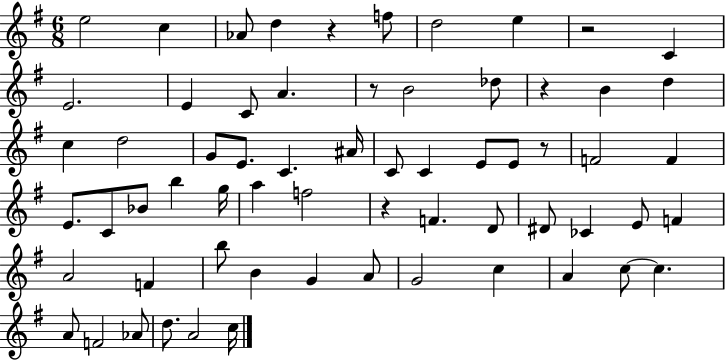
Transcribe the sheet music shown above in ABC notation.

X:1
T:
M:6/8
L:1/8
K:G
e4 c2 | _A d2 z2 =f | d4 e2 | z4 C2 |
E6 | E2 C A3 | z B4 _d | z2 B2 d2 |
c2 d4 | G E3/2 C3 ^A/2 | C C2 E E z | =F4 =F2 |
E3/2 C _B =b2 g/2 | a2 =f4 | z2 =F3 D | ^D _C2 E =F2 |
A4 =F2 | b B2 G2 A | G4 c2 | A2 c- c3 |
A =F4 _A | d3/2 A4 c/2 |]